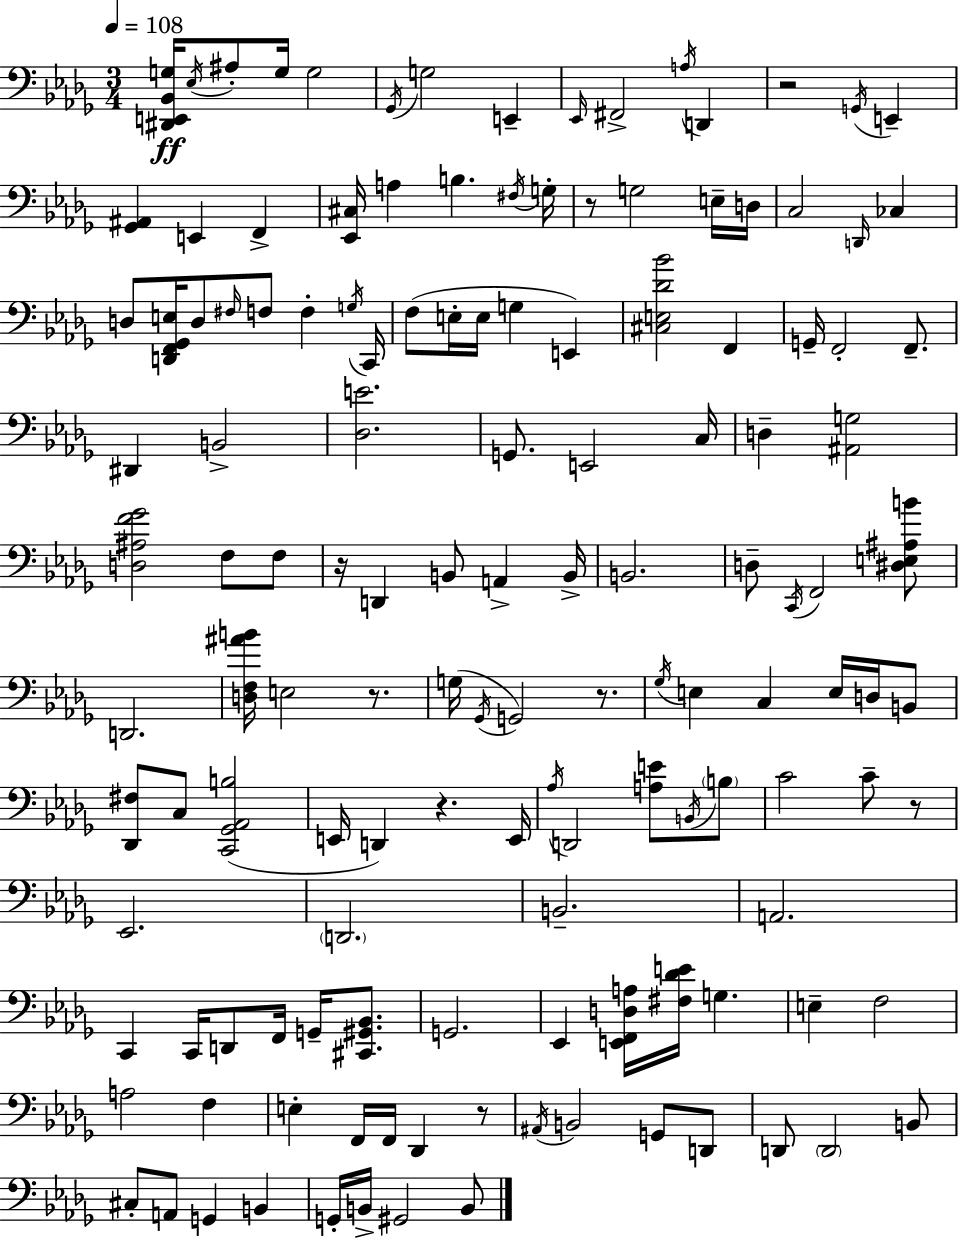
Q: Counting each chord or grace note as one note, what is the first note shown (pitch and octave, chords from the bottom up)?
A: [D#2,E2,Bb2,G3]